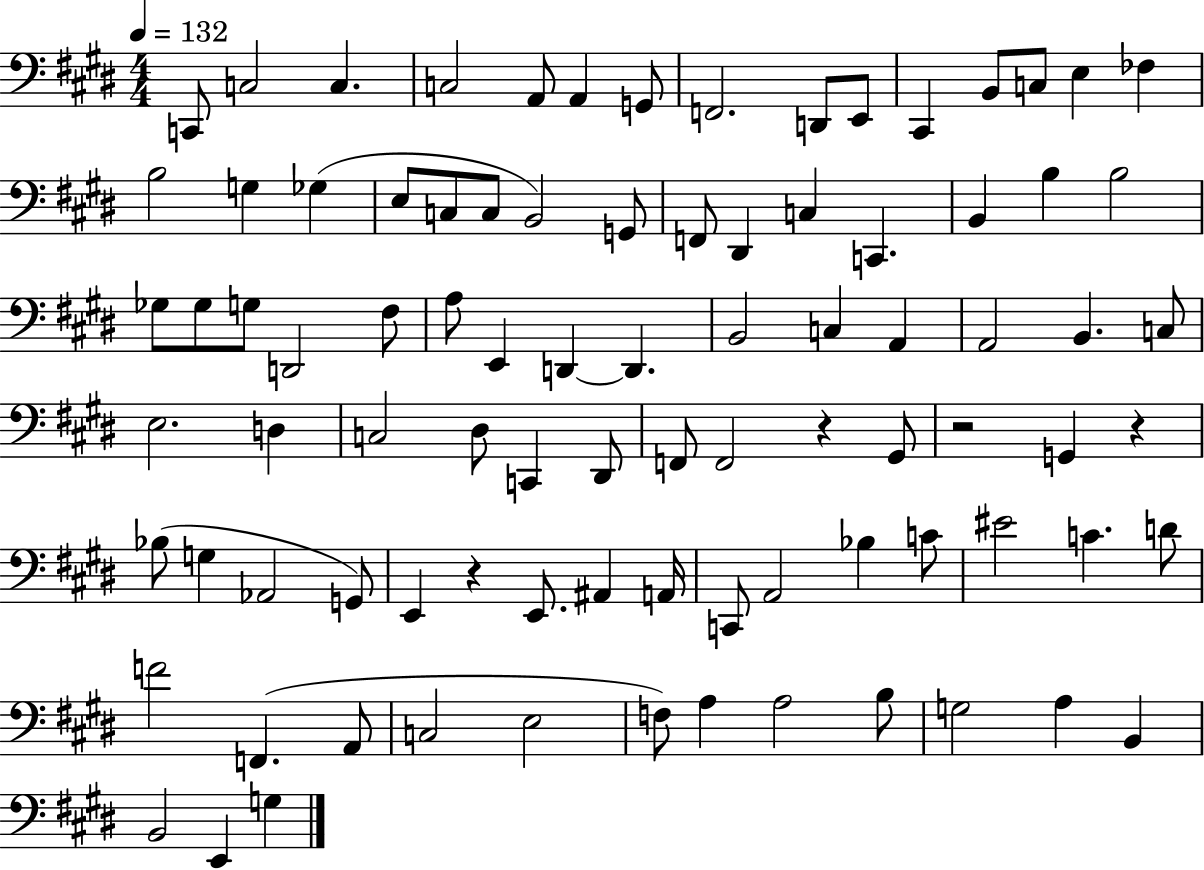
{
  \clef bass
  \numericTimeSignature
  \time 4/4
  \key e \major
  \tempo 4 = 132
  c,8 c2 c4. | c2 a,8 a,4 g,8 | f,2. d,8 e,8 | cis,4 b,8 c8 e4 fes4 | \break b2 g4 ges4( | e8 c8 c8 b,2) g,8 | f,8 dis,4 c4 c,4. | b,4 b4 b2 | \break ges8 ges8 g8 d,2 fis8 | a8 e,4 d,4~ d,4. | b,2 c4 a,4 | a,2 b,4. c8 | \break e2. d4 | c2 dis8 c,4 dis,8 | f,8 f,2 r4 gis,8 | r2 g,4 r4 | \break bes8( g4 aes,2 g,8) | e,4 r4 e,8. ais,4 a,16 | c,8 a,2 bes4 c'8 | eis'2 c'4. d'8 | \break f'2 f,4.( a,8 | c2 e2 | f8) a4 a2 b8 | g2 a4 b,4 | \break b,2 e,4 g4 | \bar "|."
}